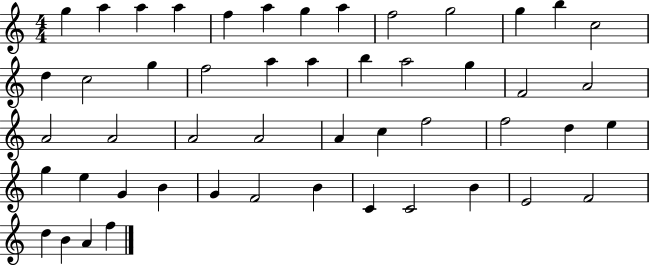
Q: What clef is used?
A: treble